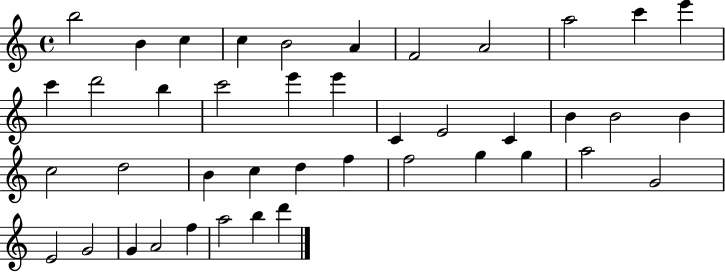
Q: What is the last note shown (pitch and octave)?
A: D6